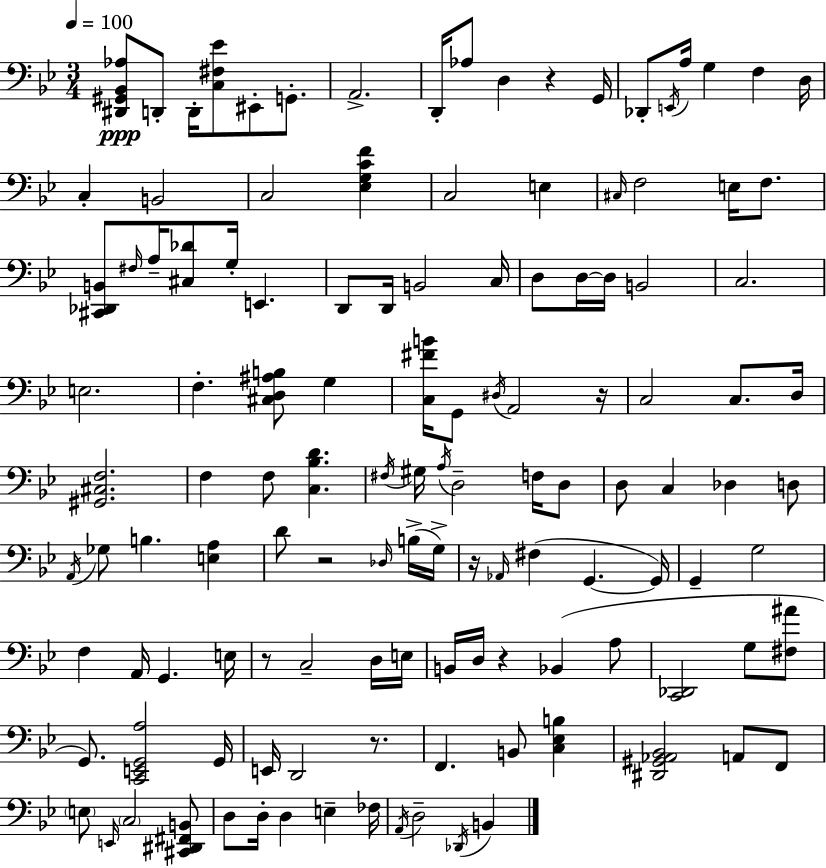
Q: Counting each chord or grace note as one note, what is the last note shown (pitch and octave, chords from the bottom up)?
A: B2